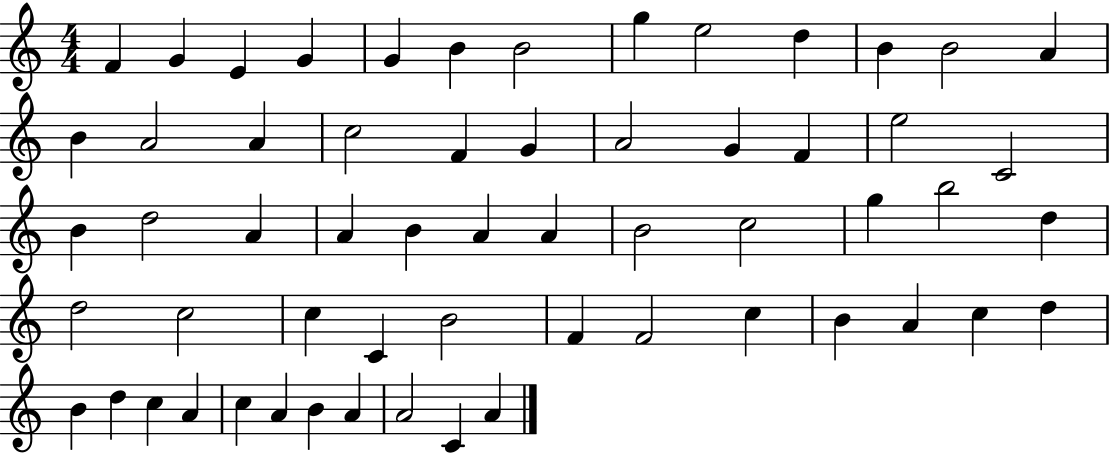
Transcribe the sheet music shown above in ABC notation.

X:1
T:
M:4/4
L:1/8
K:C
F2 G2 E2 G2 | G2 B2 B4 | g2 e4 d2 | B2 B4 A2 |
B2 A4 A2 | c4 F2 G2 | A4 G2 F2 | e4 C4 |
B2 d4 A2 | A2 B2 A2 A2 | B4 c4 | g2 b4 d2 |
d4 c4 | c2 C2 B4 | F2 F4 c2 | B2 A2 c2 d2 |
B2 d2 c2 A2 | c2 A2 B2 A2 | A4 C2 A2 |]